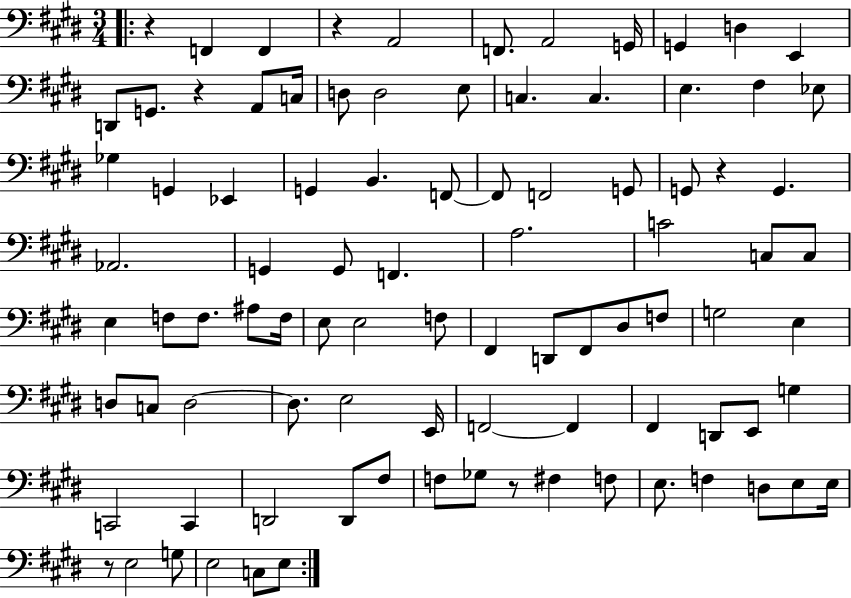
R/q F2/q F2/q R/q A2/h F2/e. A2/h G2/s G2/q D3/q E2/q D2/e G2/e. R/q A2/e C3/s D3/e D3/h E3/e C3/q. C3/q. E3/q. F#3/q Eb3/e Gb3/q G2/q Eb2/q G2/q B2/q. F2/e F2/e F2/h G2/e G2/e R/q G2/q. Ab2/h. G2/q G2/e F2/q. A3/h. C4/h C3/e C3/e E3/q F3/e F3/e. A#3/e F3/s E3/e E3/h F3/e F#2/q D2/e F#2/e D#3/e F3/e G3/h E3/q D3/e C3/e D3/h D3/e. E3/h E2/s F2/h F2/q F#2/q D2/e E2/e G3/q C2/h C2/q D2/h D2/e F#3/e F3/e Gb3/e R/e F#3/q F3/e E3/e. F3/q D3/e E3/e E3/s R/e E3/h G3/e E3/h C3/e E3/e